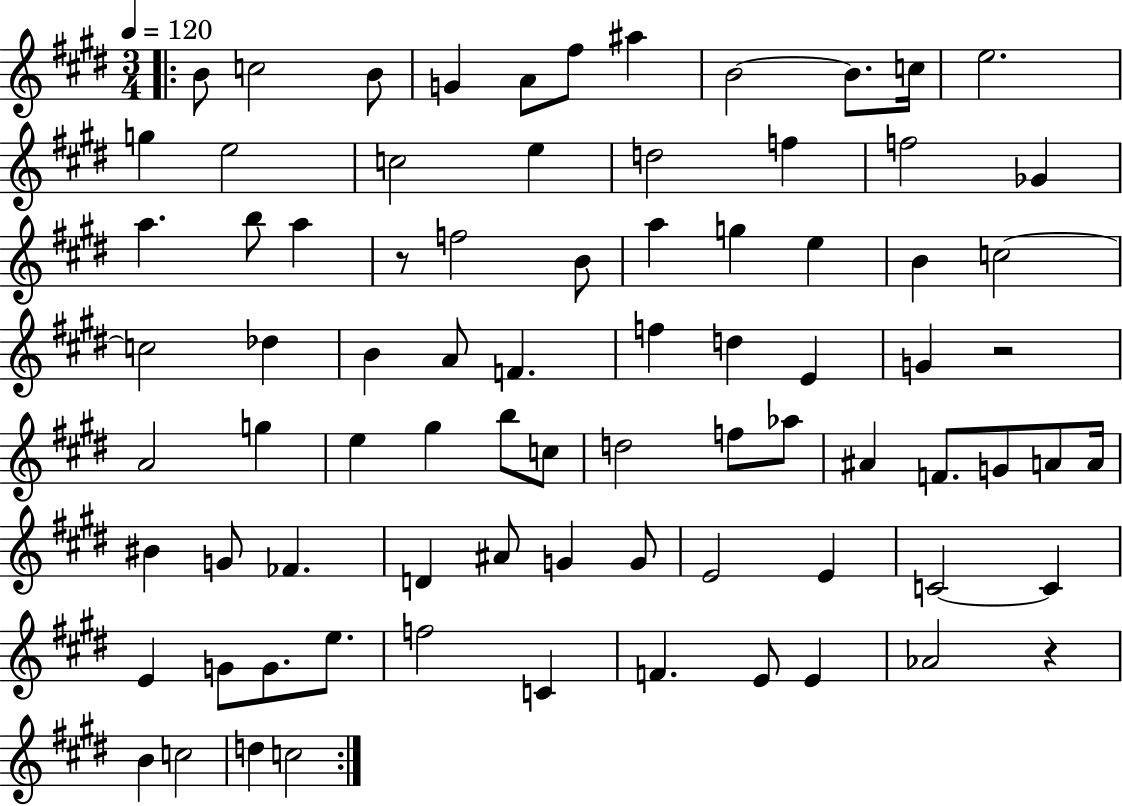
B4/e C5/h B4/e G4/q A4/e F#5/e A#5/q B4/h B4/e. C5/s E5/h. G5/q E5/h C5/h E5/q D5/h F5/q F5/h Gb4/q A5/q. B5/e A5/q R/e F5/h B4/e A5/q G5/q E5/q B4/q C5/h C5/h Db5/q B4/q A4/e F4/q. F5/q D5/q E4/q G4/q R/h A4/h G5/q E5/q G#5/q B5/e C5/e D5/h F5/e Ab5/e A#4/q F4/e. G4/e A4/e A4/s B#4/q G4/e Fb4/q. D4/q A#4/e G4/q G4/e E4/h E4/q C4/h C4/q E4/q G4/e G4/e. E5/e. F5/h C4/q F4/q. E4/e E4/q Ab4/h R/q B4/q C5/h D5/q C5/h